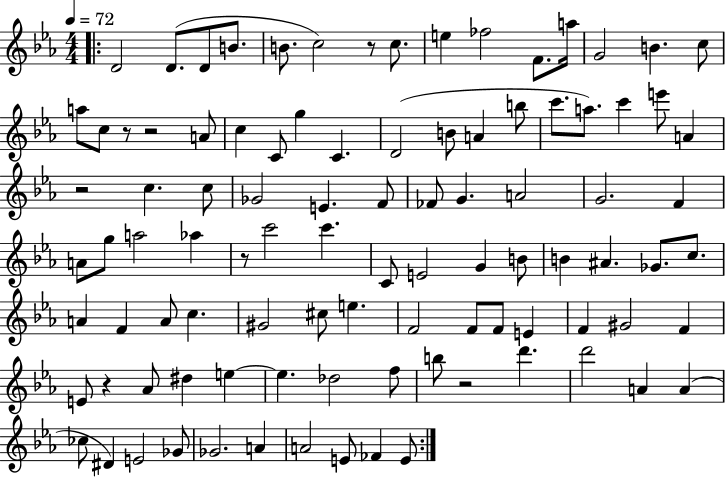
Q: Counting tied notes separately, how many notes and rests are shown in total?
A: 97